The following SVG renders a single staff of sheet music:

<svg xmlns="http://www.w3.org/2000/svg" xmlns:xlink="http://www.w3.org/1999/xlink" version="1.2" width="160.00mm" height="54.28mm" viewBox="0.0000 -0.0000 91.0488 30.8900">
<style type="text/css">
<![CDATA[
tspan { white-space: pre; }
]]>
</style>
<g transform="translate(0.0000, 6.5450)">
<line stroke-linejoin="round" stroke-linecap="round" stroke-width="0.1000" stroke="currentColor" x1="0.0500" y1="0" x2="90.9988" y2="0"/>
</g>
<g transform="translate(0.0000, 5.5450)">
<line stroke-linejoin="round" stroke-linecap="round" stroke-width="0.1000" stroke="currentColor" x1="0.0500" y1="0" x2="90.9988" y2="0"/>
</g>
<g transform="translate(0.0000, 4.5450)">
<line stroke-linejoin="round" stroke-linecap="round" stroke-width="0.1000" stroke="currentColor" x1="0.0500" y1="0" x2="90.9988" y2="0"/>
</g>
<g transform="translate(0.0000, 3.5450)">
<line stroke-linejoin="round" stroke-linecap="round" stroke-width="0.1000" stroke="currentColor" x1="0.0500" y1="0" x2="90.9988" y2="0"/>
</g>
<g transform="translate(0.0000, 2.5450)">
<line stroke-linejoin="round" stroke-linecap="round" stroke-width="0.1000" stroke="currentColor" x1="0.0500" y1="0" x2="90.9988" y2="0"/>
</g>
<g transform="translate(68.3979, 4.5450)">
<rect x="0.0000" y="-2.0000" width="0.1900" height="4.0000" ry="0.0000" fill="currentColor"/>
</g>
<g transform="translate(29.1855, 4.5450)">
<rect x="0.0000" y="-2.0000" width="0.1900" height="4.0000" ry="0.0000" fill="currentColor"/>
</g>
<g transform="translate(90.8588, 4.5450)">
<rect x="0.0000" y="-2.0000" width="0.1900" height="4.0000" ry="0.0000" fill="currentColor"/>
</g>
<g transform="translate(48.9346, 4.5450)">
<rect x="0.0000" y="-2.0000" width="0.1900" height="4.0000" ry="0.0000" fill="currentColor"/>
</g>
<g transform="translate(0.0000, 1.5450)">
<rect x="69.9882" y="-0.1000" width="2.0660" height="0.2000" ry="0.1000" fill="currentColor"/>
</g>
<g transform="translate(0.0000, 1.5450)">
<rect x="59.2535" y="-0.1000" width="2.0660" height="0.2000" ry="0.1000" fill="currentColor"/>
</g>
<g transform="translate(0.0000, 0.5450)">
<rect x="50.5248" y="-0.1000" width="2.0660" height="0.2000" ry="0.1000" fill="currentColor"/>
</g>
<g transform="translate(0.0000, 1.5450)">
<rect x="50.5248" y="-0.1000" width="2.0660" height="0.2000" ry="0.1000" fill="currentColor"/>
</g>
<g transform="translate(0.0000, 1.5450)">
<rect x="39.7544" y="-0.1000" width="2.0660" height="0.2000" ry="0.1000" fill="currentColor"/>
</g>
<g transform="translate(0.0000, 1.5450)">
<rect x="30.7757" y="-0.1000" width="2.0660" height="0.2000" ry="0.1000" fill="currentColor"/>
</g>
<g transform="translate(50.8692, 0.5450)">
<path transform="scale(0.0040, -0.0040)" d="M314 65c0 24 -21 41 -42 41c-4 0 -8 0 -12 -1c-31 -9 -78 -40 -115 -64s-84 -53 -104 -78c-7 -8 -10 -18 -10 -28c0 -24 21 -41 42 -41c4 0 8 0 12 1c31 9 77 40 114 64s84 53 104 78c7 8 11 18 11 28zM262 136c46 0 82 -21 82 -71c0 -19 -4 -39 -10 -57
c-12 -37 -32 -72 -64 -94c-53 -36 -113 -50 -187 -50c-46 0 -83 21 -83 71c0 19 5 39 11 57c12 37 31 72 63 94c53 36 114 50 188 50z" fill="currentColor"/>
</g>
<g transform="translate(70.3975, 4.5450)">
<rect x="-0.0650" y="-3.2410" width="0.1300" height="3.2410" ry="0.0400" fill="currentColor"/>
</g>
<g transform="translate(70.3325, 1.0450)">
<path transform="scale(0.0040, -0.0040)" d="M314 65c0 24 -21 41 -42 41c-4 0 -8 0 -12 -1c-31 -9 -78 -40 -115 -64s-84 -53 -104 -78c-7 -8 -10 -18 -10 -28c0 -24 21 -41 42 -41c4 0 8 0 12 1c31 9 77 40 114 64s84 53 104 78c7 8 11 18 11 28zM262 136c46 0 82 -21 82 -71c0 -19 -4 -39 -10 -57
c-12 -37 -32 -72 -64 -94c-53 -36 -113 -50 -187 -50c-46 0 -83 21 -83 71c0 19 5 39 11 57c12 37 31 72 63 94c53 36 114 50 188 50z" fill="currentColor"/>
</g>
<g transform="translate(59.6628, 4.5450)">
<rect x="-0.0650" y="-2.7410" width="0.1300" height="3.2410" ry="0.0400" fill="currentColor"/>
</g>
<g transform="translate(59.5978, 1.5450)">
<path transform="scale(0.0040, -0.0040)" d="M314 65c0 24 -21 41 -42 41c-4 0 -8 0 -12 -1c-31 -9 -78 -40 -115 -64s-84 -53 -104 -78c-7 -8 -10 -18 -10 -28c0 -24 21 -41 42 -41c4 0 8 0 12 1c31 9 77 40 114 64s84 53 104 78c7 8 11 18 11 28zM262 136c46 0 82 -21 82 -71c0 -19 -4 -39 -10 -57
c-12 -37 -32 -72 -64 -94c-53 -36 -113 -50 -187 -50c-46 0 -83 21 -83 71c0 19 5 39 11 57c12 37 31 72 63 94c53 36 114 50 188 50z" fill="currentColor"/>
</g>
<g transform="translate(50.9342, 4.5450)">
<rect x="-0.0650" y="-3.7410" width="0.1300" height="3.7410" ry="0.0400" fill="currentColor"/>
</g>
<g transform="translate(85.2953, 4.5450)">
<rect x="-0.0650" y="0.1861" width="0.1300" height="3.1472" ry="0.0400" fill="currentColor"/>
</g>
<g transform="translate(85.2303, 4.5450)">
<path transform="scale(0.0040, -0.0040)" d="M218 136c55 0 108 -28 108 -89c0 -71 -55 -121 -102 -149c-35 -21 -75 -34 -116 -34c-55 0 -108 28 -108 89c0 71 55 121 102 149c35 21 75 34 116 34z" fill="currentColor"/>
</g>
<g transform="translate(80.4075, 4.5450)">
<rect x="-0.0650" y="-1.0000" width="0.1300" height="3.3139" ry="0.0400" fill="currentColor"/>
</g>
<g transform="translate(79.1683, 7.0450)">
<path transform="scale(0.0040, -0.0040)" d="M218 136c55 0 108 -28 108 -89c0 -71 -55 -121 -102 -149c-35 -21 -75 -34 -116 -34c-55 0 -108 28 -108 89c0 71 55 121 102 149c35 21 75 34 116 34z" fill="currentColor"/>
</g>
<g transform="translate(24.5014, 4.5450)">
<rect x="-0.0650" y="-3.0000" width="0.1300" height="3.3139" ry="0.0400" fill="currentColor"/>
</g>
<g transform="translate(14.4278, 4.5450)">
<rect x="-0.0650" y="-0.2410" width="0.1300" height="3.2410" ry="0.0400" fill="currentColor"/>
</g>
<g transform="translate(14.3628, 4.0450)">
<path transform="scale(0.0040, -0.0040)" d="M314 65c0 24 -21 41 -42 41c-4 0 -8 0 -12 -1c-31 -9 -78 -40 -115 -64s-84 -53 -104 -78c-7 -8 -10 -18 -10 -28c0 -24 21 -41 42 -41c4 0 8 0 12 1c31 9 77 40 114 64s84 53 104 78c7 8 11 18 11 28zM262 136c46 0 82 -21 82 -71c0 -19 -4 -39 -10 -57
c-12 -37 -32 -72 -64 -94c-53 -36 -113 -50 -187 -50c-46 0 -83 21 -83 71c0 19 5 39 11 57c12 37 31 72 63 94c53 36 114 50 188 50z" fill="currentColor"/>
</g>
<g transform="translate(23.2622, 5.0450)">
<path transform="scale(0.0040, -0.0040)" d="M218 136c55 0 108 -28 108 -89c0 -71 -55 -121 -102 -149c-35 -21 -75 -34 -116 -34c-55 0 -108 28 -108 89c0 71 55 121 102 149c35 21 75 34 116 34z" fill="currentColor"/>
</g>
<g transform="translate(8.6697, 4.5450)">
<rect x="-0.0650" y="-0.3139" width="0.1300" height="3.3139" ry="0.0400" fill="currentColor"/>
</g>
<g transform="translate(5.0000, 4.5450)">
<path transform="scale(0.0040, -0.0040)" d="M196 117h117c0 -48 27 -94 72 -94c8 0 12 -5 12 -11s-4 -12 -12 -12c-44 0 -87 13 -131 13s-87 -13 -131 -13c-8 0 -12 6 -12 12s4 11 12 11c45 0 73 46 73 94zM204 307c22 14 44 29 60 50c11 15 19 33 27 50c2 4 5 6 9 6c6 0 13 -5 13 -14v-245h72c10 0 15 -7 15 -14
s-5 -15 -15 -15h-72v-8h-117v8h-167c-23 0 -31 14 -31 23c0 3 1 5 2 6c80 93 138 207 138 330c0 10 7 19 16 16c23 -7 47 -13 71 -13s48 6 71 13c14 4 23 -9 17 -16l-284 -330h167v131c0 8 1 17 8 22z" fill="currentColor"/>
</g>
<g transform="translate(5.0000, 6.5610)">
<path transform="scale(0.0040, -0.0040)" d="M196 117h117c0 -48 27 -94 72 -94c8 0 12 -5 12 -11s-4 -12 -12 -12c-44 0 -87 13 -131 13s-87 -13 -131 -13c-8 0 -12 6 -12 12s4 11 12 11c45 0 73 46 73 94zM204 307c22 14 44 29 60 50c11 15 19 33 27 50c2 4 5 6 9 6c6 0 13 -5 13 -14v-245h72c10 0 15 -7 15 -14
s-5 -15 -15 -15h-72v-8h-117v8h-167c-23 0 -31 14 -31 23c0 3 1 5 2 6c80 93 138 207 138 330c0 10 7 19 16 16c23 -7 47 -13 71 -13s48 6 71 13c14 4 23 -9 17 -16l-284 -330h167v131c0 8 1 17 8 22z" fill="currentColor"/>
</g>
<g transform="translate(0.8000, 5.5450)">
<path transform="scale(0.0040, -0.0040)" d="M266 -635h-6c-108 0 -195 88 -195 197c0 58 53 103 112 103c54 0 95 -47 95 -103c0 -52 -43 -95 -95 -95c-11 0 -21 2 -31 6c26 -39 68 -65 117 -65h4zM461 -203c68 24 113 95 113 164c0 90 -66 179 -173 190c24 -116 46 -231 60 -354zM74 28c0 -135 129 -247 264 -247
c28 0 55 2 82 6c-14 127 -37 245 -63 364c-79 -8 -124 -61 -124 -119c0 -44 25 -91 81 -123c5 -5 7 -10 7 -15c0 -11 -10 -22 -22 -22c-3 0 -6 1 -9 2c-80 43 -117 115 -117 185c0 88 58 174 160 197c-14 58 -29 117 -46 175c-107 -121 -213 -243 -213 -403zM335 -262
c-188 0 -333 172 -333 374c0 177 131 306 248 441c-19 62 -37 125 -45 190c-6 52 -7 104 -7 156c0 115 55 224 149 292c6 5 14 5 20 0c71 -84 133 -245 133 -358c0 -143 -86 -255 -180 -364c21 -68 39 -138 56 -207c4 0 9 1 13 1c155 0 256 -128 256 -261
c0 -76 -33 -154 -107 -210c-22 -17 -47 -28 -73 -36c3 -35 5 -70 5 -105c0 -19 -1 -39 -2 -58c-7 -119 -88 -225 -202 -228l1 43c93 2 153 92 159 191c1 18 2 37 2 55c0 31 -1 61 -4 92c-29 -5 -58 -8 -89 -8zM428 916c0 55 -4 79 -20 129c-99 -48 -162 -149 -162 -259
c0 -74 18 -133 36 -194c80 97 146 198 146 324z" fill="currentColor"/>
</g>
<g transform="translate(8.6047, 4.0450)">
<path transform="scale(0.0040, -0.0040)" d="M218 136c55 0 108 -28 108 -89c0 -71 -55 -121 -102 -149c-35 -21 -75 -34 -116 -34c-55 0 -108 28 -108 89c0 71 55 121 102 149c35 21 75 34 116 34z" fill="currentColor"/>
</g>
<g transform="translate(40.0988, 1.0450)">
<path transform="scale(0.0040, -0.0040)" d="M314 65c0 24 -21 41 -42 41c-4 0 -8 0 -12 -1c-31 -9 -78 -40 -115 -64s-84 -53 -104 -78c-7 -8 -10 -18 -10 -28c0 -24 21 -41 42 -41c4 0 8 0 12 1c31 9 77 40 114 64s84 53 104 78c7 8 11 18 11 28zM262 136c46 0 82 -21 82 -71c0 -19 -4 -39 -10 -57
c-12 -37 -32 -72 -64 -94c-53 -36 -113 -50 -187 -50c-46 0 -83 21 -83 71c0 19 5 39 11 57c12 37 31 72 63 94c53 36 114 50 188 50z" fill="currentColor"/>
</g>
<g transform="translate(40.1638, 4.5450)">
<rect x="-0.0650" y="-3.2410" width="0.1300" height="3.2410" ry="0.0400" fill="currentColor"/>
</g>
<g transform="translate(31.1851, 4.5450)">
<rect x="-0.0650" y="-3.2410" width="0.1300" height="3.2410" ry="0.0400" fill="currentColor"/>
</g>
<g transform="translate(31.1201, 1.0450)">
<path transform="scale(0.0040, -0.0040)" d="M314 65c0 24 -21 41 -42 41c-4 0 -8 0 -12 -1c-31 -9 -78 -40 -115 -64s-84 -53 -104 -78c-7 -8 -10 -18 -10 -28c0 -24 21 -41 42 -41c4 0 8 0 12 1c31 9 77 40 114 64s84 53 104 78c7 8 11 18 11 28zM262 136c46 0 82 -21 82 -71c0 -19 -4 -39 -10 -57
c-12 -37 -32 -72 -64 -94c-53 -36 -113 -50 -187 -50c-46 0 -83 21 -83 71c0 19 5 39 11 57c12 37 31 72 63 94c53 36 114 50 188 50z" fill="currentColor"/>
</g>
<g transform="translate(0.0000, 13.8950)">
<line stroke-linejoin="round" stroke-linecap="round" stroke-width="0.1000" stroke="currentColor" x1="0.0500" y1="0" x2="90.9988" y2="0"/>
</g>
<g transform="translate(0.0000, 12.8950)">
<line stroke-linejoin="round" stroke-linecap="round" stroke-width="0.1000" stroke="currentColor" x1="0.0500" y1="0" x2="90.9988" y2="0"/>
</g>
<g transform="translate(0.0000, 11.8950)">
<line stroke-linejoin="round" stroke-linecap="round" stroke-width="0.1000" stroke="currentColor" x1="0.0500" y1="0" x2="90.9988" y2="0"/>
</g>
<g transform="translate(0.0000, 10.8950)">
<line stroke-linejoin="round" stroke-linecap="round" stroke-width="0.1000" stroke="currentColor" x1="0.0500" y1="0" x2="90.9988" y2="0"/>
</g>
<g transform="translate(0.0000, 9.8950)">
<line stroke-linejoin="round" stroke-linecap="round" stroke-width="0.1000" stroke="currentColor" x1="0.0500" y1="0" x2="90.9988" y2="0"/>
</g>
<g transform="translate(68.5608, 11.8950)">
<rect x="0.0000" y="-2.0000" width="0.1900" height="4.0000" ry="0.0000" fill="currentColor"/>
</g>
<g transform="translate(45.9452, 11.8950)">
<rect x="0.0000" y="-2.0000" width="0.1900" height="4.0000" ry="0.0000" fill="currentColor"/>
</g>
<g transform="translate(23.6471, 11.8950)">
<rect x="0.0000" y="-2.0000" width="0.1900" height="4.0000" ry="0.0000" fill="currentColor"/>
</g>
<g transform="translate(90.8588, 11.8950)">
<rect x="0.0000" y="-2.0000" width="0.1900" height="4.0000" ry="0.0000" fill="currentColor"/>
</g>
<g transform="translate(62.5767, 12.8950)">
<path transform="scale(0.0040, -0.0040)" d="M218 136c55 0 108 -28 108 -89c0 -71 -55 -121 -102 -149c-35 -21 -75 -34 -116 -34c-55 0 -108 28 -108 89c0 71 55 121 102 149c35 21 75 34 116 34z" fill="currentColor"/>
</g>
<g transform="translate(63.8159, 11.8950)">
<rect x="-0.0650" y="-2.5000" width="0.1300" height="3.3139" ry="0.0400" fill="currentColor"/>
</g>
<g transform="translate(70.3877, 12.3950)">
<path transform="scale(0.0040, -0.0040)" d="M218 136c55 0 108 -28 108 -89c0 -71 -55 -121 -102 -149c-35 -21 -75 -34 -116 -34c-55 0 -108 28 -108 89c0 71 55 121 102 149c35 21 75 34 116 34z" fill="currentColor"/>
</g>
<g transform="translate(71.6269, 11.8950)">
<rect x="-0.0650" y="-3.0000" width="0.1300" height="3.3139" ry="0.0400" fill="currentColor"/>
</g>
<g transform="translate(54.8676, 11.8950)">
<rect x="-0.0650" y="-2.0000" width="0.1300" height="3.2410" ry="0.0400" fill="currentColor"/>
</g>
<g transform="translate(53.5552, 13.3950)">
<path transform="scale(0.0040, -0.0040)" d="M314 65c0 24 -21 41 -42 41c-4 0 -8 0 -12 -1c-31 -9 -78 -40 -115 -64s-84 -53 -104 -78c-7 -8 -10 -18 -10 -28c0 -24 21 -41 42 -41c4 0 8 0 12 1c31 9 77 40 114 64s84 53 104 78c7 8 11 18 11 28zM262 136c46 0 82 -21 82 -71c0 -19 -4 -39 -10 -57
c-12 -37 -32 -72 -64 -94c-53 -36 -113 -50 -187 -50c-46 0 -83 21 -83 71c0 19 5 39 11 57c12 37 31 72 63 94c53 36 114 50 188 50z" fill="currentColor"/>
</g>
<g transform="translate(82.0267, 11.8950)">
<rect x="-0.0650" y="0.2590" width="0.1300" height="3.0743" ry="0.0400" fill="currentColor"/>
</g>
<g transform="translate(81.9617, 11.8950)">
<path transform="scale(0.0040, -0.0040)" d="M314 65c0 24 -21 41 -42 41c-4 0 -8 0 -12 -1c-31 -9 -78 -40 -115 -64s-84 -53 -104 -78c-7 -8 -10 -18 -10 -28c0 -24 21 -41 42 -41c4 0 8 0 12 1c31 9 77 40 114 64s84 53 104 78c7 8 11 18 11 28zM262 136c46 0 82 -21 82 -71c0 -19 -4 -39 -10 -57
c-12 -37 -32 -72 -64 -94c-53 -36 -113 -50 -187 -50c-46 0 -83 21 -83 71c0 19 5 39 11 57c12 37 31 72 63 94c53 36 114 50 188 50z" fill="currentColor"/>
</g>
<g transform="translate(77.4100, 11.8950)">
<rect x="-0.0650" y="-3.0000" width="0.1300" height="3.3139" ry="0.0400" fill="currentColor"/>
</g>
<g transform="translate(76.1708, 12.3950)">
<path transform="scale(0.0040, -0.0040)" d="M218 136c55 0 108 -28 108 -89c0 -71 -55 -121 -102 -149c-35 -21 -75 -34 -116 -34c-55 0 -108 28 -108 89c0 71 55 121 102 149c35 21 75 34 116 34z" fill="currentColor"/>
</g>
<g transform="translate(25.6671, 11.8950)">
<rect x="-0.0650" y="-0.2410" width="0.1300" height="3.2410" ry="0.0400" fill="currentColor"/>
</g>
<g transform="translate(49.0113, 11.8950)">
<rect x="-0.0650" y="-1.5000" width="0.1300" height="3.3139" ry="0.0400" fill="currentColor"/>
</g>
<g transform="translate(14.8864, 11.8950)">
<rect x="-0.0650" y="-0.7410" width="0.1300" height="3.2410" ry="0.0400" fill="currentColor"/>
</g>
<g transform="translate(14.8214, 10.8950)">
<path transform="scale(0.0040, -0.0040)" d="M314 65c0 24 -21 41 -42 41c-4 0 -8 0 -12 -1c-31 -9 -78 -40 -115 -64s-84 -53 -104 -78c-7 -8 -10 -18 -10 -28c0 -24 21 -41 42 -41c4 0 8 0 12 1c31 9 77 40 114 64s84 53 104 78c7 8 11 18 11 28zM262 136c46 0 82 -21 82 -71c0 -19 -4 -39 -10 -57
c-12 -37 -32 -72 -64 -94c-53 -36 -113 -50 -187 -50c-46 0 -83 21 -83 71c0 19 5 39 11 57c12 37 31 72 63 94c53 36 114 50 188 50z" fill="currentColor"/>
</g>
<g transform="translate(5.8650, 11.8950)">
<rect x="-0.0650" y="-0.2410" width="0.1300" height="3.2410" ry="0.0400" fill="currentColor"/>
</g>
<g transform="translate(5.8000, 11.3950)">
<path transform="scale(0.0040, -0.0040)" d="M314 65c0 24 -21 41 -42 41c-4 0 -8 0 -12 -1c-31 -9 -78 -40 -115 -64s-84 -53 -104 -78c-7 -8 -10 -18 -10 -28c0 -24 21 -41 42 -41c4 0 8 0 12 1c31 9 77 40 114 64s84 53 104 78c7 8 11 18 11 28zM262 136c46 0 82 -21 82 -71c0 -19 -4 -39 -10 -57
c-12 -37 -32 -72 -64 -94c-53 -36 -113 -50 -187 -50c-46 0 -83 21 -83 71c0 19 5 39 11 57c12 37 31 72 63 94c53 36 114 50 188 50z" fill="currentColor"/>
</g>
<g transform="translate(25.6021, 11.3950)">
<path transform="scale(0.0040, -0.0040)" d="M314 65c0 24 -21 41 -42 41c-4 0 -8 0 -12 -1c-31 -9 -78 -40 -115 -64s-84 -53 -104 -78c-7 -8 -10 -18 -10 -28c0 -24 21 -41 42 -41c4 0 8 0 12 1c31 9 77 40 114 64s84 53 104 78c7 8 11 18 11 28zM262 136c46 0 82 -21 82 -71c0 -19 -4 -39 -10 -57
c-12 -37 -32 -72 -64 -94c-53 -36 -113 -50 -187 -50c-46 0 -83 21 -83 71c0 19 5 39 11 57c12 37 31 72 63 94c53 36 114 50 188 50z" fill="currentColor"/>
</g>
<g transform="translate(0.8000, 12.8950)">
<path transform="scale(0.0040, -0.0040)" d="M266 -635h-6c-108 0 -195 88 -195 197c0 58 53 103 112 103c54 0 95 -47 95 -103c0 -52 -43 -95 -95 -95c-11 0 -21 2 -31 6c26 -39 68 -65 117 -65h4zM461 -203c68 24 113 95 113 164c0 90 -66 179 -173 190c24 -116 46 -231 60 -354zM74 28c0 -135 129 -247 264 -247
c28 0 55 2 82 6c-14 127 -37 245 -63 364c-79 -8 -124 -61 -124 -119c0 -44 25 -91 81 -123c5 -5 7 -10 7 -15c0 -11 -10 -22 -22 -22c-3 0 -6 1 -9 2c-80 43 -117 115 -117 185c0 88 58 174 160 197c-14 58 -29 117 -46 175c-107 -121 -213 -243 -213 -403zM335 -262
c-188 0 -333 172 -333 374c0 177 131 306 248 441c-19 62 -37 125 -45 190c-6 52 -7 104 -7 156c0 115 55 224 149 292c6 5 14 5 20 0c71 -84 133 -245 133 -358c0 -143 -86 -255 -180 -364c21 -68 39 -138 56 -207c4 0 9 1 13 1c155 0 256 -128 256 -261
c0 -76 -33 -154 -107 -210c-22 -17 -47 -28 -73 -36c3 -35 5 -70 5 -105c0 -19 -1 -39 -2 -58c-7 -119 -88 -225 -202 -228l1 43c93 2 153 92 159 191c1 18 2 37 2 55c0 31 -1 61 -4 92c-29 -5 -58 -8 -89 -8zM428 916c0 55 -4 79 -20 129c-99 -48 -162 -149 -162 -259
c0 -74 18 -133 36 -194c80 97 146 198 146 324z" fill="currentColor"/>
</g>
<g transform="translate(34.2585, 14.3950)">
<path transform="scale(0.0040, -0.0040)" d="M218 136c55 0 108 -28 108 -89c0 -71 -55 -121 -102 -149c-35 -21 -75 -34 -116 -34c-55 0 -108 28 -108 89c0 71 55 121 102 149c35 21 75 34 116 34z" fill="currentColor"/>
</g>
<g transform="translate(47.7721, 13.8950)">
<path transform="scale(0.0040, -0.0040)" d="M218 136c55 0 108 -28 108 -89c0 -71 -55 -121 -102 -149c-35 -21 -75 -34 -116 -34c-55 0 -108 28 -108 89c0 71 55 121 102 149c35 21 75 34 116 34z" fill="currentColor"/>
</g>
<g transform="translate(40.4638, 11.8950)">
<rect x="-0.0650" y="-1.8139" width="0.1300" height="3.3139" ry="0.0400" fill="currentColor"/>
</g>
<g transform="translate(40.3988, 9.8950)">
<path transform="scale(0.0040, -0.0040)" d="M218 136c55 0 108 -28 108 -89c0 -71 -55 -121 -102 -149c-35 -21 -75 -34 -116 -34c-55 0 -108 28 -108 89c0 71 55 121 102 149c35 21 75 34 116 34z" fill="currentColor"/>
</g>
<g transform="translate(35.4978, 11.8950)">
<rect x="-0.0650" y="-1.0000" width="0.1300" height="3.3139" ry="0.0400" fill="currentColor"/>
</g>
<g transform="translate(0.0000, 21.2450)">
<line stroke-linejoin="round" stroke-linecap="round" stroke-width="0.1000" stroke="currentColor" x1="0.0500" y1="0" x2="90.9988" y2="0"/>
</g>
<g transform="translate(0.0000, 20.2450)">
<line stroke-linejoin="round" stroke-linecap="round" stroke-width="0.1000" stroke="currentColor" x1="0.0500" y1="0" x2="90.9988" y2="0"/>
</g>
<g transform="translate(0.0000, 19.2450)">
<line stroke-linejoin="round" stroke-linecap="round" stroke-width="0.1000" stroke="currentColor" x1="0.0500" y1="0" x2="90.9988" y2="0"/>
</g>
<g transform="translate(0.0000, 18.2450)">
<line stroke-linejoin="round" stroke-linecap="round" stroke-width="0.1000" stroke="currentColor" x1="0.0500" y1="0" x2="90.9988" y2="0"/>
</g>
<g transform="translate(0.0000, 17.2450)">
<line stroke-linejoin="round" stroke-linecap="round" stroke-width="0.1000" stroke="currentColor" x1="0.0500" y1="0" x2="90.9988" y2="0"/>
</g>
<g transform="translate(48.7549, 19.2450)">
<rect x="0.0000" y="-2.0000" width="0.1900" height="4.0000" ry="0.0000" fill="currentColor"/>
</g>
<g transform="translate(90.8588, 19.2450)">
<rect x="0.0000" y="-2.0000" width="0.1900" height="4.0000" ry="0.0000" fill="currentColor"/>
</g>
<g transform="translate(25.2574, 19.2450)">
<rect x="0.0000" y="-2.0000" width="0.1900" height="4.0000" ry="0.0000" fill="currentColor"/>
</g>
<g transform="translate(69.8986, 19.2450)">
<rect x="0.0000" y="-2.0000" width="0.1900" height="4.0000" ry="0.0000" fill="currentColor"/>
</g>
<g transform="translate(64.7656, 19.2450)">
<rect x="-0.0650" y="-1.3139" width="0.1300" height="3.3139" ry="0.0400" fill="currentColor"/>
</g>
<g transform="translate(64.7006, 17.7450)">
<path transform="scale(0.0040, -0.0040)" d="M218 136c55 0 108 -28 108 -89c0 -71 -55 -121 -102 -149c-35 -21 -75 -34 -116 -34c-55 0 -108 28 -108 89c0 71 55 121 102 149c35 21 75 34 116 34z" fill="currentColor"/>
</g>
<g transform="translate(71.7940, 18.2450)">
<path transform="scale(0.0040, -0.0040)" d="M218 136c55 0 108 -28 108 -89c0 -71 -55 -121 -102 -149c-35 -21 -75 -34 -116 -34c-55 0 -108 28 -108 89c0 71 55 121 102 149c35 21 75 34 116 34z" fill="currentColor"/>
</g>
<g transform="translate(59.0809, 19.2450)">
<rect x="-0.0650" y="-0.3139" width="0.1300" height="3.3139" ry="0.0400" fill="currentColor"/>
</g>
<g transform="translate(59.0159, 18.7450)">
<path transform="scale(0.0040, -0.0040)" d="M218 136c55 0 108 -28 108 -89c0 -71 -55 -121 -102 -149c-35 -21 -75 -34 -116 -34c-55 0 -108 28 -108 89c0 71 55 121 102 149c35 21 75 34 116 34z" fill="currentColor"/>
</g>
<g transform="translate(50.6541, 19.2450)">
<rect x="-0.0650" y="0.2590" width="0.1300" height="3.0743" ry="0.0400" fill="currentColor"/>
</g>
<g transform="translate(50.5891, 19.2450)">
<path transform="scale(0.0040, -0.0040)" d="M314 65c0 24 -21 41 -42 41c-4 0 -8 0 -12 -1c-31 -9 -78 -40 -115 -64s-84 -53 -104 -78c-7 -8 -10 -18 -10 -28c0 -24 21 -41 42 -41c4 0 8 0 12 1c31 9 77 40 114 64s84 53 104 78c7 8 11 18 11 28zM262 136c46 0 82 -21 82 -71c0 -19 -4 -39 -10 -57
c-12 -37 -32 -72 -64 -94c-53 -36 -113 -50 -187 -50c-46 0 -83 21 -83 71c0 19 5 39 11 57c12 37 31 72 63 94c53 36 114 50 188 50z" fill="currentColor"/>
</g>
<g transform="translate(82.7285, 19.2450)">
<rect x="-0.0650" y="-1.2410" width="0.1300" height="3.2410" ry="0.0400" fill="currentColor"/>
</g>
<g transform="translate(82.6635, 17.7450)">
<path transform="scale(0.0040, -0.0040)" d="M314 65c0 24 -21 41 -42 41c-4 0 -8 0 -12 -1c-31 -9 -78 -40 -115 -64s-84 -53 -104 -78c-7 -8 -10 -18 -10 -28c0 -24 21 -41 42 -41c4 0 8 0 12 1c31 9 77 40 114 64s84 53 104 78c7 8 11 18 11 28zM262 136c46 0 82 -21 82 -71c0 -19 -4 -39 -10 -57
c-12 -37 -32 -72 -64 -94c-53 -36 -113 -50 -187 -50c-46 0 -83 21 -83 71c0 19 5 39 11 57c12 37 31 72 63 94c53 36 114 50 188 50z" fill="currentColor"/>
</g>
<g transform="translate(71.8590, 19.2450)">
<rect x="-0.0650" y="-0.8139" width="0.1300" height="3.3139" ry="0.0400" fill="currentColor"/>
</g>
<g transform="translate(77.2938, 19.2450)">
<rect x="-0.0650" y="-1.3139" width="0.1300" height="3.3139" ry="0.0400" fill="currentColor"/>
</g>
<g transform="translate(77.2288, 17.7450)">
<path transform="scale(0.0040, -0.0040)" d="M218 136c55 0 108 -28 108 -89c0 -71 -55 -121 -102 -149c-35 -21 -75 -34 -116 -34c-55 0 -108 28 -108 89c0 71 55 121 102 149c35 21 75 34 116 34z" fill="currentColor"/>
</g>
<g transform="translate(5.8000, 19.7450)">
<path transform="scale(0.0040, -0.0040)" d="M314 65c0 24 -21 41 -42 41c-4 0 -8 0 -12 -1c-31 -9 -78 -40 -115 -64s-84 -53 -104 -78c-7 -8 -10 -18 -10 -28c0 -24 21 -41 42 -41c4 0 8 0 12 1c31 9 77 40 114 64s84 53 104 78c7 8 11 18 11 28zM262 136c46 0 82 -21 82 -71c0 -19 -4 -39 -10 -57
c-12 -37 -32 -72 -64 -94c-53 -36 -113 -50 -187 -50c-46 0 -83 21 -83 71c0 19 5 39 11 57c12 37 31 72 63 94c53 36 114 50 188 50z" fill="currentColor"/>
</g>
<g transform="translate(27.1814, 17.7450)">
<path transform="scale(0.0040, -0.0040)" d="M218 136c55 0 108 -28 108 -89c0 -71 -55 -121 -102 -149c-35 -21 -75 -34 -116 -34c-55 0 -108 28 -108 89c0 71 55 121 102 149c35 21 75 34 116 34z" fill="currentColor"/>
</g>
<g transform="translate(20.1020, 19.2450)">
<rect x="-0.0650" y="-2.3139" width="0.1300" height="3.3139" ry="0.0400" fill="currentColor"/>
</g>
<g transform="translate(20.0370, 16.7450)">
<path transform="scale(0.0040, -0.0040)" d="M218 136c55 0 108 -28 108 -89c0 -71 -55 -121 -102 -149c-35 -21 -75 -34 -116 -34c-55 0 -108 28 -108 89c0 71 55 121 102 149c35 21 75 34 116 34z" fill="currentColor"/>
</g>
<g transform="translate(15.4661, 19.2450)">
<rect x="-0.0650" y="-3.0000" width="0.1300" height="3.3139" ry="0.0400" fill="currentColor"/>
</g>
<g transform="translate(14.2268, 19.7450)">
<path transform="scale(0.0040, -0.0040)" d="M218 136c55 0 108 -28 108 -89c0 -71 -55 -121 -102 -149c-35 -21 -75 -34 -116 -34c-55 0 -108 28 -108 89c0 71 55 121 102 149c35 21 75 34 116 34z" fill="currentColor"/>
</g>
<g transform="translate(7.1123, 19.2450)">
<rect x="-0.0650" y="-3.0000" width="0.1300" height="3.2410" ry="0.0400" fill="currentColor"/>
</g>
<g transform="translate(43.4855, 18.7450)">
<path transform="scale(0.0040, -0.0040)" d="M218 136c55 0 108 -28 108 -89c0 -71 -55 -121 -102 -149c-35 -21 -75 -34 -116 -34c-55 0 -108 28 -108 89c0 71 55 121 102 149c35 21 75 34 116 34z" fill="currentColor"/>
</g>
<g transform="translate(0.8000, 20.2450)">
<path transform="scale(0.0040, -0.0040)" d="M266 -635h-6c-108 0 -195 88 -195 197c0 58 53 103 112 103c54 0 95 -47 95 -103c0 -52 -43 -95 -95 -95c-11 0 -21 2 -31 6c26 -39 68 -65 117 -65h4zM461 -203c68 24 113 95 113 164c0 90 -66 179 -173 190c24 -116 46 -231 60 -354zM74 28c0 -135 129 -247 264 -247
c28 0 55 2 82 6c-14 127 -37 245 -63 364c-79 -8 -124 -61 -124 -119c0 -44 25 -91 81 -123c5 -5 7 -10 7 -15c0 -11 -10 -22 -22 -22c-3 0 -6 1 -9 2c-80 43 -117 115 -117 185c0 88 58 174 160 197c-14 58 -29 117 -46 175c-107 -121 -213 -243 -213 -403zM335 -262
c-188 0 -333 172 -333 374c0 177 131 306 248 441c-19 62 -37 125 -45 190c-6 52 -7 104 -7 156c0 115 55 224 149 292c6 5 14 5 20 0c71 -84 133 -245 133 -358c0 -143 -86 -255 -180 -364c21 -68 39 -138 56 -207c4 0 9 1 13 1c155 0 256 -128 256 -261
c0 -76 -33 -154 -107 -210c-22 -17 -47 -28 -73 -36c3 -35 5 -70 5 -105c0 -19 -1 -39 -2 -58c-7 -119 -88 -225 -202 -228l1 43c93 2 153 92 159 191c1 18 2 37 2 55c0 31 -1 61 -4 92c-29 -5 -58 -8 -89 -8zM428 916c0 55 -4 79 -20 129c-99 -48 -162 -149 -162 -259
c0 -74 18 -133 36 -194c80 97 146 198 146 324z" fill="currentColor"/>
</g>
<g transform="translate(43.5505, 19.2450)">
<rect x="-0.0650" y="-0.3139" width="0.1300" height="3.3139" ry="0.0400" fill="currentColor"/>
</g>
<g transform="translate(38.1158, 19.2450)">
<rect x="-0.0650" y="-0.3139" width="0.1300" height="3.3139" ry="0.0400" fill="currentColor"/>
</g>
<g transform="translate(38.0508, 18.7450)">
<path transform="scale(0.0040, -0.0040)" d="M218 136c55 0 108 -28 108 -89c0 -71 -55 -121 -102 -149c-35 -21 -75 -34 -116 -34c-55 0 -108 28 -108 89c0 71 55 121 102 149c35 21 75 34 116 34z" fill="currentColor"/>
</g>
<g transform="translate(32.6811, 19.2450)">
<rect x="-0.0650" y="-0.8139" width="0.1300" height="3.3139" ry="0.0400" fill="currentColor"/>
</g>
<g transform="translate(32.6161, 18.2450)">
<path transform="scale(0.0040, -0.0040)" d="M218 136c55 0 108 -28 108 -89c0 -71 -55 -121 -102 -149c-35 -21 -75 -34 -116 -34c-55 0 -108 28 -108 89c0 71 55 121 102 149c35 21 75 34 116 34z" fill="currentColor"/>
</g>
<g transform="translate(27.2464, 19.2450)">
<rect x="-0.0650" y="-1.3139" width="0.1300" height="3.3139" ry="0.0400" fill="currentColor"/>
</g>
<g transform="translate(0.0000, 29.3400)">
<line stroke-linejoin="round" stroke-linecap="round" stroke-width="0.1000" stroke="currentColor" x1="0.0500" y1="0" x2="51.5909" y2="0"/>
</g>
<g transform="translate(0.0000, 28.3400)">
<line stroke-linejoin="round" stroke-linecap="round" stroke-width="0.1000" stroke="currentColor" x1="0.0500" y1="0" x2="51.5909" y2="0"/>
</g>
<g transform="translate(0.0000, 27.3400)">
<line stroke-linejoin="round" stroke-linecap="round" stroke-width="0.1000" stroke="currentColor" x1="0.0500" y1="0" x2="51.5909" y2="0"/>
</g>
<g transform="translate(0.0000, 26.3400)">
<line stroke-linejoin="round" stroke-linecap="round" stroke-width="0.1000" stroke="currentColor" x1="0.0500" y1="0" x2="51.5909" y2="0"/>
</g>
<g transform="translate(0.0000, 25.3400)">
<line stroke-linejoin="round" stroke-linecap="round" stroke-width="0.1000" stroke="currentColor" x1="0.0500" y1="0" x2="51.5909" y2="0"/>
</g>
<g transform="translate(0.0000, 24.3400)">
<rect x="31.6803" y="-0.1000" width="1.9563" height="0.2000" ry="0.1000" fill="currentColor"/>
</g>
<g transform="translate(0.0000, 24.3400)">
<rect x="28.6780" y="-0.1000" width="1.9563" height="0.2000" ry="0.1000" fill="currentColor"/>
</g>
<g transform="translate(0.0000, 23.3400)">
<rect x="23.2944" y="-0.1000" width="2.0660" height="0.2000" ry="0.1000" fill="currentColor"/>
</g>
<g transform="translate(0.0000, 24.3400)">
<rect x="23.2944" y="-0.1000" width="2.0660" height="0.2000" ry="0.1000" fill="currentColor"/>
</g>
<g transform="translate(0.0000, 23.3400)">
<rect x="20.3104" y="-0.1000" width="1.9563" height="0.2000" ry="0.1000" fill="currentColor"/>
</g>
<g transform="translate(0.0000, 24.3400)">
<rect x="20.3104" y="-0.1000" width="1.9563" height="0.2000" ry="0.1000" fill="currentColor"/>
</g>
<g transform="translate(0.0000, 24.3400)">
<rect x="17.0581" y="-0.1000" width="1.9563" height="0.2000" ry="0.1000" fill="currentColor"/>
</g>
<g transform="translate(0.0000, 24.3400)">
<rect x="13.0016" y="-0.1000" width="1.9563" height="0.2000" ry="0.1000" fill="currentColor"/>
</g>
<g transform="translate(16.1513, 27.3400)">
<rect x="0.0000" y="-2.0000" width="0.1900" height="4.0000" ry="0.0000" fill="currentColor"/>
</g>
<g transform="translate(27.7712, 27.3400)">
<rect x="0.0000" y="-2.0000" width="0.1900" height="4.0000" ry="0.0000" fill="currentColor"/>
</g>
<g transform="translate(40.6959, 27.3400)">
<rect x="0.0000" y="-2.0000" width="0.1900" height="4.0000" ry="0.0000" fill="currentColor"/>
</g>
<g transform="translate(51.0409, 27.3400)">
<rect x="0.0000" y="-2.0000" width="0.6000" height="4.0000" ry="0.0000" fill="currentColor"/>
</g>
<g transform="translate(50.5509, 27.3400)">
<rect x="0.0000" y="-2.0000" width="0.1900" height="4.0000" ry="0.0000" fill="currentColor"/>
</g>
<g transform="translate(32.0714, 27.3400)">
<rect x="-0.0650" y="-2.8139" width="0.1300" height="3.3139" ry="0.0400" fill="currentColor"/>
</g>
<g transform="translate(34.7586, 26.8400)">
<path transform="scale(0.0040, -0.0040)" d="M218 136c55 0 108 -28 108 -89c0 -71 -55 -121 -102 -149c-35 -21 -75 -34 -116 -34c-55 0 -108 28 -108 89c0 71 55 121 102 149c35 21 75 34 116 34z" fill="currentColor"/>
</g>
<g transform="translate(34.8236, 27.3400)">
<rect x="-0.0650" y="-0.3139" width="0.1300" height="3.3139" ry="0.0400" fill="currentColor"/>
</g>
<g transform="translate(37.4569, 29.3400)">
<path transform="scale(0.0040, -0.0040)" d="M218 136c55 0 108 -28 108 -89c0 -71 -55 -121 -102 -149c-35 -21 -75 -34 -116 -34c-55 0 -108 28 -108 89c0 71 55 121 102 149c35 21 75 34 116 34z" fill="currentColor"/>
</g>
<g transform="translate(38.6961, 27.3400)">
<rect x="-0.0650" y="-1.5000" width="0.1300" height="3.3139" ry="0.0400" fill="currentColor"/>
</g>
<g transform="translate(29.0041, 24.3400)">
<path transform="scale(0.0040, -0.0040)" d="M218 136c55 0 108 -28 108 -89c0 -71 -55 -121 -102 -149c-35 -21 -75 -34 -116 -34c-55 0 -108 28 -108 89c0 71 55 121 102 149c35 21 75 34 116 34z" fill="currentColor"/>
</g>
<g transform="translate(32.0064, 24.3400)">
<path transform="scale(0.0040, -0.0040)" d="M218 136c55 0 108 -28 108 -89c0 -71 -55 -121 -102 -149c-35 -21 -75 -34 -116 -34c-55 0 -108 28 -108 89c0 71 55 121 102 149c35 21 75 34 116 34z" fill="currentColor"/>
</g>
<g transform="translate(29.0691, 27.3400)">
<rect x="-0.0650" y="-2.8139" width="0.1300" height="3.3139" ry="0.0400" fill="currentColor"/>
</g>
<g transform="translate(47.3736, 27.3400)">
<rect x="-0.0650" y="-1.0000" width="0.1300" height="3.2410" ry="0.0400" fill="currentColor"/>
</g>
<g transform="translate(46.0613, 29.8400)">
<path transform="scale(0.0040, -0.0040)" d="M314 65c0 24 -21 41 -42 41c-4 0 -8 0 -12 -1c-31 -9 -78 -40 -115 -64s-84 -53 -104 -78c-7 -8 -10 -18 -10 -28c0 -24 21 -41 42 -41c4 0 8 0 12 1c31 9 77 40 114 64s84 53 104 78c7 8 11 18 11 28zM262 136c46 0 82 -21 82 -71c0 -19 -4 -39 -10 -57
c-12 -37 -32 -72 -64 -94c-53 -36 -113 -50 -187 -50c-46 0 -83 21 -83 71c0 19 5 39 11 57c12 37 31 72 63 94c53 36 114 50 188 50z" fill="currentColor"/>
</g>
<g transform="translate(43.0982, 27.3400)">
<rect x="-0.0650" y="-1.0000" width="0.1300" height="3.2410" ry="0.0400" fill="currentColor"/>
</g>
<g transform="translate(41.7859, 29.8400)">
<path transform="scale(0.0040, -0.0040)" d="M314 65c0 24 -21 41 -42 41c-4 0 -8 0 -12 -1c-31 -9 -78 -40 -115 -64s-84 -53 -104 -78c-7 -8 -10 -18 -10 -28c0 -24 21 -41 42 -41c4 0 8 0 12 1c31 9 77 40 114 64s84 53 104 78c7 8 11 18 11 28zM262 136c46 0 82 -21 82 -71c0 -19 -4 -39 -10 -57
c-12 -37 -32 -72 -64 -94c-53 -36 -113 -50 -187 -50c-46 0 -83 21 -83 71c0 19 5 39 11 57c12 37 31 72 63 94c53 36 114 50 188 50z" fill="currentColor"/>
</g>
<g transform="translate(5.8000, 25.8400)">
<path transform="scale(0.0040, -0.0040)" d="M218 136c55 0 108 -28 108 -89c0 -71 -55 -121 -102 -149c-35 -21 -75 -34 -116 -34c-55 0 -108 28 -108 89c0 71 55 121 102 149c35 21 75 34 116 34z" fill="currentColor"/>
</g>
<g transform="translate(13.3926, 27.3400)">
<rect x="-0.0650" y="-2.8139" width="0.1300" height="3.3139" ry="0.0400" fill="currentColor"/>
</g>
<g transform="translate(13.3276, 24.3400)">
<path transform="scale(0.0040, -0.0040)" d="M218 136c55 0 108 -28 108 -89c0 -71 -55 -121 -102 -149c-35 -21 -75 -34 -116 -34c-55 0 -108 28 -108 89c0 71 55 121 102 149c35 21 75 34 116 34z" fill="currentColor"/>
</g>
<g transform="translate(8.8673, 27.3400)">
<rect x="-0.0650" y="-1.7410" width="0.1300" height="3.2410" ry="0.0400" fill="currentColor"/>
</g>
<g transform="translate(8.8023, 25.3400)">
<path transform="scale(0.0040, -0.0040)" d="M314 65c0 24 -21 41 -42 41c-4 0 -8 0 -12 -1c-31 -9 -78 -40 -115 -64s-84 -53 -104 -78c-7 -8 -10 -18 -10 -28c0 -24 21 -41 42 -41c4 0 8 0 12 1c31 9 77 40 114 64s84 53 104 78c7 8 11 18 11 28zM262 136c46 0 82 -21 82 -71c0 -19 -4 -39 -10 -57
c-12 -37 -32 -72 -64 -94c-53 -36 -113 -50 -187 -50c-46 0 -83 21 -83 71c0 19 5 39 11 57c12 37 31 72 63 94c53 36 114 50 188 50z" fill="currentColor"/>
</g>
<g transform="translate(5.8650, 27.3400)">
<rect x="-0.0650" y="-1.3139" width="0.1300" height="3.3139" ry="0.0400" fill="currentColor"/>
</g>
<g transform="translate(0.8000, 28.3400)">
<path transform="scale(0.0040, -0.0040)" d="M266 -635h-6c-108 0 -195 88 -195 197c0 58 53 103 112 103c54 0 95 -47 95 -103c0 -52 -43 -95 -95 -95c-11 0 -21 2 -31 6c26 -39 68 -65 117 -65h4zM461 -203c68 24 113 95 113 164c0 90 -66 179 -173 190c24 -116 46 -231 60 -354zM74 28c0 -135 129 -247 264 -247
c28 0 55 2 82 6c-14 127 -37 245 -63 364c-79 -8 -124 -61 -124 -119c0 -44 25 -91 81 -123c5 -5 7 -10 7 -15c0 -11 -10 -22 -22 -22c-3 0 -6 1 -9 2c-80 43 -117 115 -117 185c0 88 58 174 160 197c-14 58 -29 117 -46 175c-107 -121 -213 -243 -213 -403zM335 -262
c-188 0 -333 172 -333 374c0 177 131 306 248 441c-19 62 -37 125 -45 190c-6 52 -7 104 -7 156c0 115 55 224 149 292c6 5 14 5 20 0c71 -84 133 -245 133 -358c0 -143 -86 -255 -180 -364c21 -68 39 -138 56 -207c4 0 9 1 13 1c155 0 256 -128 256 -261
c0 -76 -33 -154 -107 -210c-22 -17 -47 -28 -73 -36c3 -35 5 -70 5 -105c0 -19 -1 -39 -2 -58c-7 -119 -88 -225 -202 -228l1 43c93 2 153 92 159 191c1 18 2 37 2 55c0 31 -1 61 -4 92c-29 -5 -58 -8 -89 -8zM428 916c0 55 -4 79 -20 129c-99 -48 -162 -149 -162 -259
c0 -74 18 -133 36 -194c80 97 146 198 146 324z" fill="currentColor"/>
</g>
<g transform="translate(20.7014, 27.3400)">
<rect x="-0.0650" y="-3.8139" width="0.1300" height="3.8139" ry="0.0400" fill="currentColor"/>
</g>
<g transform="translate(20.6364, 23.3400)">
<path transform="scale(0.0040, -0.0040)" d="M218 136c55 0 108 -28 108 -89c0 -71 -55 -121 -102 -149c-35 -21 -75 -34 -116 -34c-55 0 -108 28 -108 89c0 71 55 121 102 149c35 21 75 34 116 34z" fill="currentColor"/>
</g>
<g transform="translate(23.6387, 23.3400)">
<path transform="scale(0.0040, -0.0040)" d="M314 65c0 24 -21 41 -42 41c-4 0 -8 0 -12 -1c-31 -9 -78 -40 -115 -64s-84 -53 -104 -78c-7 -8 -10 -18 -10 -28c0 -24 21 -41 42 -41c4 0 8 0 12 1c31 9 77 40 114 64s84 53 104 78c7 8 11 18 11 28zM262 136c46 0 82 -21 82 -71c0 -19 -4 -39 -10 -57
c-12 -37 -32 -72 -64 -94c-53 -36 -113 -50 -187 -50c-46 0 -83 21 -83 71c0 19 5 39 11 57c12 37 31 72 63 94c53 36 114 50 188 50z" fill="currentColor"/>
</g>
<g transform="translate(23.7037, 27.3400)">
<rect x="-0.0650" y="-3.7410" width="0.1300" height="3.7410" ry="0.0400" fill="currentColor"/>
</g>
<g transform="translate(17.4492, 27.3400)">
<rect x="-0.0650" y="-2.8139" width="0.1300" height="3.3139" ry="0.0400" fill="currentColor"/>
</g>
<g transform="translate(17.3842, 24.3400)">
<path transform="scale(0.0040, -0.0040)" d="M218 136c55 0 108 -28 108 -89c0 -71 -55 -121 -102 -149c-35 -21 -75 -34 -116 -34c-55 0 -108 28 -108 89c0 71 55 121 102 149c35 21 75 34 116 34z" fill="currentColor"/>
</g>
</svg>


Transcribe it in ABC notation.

X:1
T:
M:4/4
L:1/8
K:C
c2 c4 A2 | b4 b4 | c'4 a4 | b4 D2 B2 |
c4 d4 | c4 D2 f2 | E2 F4 G2 | A2 A2 B4 |
A4 A2 g2 | e2 d2 c2 c2 | B4 c2 e2 | d2 e2 e4 |
e2 f4 a2 | a2 c'2 c'4 | a2 a2 c2 E2 | D4 D4 |]